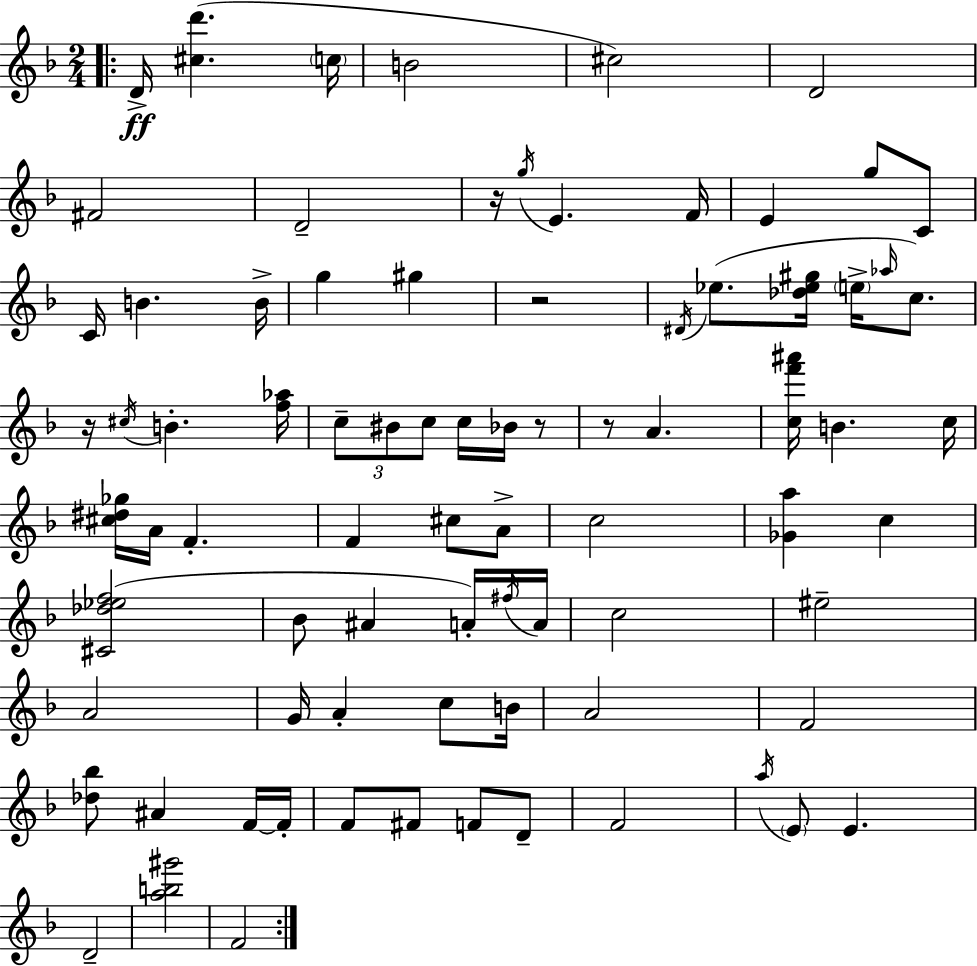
X:1
T:
M:2/4
L:1/8
K:F
|: !ff!!accent!D/2 ([^cd']3 =c/2 | =B4 | ^c4) | D4 |
^F4 | !tenuto!D4 | z/2 {/g/2} E3 F/2 | E2 g C |
C/2 =B3 !accent!=B/2 | g2 ^g2 | z4 | {/^D/2} (_e3/2 [_d_e^g]/2 !accent!=e/2 {_a/2} c3/2) |
z/2 {/^c/2} .=B3 [f_a]/2 | (3!tenuto!c ^B c c/2 _B/2 z | z A3 | [cf'^a']/2 =B3 c/2 |
[^c^d_g]/2 A/2 .F3 | F2 ^c !accent!A | c4 | [_Ga]2 c2 |
([^C_d_ef]4 | B ^A2 .=A/2) {/^f/2} =A/2 | c4 | !tenuto!^e4 |
A4 | G/2 .A2 c =B/2 | A4 | F4 |
[_db] ^A2 F/2- .F/2 | F ^F =F !tenuto!D | F4 | {/a/2} E E3 |
!tenuto!D4 | [a=b^g']4 | F4 :|